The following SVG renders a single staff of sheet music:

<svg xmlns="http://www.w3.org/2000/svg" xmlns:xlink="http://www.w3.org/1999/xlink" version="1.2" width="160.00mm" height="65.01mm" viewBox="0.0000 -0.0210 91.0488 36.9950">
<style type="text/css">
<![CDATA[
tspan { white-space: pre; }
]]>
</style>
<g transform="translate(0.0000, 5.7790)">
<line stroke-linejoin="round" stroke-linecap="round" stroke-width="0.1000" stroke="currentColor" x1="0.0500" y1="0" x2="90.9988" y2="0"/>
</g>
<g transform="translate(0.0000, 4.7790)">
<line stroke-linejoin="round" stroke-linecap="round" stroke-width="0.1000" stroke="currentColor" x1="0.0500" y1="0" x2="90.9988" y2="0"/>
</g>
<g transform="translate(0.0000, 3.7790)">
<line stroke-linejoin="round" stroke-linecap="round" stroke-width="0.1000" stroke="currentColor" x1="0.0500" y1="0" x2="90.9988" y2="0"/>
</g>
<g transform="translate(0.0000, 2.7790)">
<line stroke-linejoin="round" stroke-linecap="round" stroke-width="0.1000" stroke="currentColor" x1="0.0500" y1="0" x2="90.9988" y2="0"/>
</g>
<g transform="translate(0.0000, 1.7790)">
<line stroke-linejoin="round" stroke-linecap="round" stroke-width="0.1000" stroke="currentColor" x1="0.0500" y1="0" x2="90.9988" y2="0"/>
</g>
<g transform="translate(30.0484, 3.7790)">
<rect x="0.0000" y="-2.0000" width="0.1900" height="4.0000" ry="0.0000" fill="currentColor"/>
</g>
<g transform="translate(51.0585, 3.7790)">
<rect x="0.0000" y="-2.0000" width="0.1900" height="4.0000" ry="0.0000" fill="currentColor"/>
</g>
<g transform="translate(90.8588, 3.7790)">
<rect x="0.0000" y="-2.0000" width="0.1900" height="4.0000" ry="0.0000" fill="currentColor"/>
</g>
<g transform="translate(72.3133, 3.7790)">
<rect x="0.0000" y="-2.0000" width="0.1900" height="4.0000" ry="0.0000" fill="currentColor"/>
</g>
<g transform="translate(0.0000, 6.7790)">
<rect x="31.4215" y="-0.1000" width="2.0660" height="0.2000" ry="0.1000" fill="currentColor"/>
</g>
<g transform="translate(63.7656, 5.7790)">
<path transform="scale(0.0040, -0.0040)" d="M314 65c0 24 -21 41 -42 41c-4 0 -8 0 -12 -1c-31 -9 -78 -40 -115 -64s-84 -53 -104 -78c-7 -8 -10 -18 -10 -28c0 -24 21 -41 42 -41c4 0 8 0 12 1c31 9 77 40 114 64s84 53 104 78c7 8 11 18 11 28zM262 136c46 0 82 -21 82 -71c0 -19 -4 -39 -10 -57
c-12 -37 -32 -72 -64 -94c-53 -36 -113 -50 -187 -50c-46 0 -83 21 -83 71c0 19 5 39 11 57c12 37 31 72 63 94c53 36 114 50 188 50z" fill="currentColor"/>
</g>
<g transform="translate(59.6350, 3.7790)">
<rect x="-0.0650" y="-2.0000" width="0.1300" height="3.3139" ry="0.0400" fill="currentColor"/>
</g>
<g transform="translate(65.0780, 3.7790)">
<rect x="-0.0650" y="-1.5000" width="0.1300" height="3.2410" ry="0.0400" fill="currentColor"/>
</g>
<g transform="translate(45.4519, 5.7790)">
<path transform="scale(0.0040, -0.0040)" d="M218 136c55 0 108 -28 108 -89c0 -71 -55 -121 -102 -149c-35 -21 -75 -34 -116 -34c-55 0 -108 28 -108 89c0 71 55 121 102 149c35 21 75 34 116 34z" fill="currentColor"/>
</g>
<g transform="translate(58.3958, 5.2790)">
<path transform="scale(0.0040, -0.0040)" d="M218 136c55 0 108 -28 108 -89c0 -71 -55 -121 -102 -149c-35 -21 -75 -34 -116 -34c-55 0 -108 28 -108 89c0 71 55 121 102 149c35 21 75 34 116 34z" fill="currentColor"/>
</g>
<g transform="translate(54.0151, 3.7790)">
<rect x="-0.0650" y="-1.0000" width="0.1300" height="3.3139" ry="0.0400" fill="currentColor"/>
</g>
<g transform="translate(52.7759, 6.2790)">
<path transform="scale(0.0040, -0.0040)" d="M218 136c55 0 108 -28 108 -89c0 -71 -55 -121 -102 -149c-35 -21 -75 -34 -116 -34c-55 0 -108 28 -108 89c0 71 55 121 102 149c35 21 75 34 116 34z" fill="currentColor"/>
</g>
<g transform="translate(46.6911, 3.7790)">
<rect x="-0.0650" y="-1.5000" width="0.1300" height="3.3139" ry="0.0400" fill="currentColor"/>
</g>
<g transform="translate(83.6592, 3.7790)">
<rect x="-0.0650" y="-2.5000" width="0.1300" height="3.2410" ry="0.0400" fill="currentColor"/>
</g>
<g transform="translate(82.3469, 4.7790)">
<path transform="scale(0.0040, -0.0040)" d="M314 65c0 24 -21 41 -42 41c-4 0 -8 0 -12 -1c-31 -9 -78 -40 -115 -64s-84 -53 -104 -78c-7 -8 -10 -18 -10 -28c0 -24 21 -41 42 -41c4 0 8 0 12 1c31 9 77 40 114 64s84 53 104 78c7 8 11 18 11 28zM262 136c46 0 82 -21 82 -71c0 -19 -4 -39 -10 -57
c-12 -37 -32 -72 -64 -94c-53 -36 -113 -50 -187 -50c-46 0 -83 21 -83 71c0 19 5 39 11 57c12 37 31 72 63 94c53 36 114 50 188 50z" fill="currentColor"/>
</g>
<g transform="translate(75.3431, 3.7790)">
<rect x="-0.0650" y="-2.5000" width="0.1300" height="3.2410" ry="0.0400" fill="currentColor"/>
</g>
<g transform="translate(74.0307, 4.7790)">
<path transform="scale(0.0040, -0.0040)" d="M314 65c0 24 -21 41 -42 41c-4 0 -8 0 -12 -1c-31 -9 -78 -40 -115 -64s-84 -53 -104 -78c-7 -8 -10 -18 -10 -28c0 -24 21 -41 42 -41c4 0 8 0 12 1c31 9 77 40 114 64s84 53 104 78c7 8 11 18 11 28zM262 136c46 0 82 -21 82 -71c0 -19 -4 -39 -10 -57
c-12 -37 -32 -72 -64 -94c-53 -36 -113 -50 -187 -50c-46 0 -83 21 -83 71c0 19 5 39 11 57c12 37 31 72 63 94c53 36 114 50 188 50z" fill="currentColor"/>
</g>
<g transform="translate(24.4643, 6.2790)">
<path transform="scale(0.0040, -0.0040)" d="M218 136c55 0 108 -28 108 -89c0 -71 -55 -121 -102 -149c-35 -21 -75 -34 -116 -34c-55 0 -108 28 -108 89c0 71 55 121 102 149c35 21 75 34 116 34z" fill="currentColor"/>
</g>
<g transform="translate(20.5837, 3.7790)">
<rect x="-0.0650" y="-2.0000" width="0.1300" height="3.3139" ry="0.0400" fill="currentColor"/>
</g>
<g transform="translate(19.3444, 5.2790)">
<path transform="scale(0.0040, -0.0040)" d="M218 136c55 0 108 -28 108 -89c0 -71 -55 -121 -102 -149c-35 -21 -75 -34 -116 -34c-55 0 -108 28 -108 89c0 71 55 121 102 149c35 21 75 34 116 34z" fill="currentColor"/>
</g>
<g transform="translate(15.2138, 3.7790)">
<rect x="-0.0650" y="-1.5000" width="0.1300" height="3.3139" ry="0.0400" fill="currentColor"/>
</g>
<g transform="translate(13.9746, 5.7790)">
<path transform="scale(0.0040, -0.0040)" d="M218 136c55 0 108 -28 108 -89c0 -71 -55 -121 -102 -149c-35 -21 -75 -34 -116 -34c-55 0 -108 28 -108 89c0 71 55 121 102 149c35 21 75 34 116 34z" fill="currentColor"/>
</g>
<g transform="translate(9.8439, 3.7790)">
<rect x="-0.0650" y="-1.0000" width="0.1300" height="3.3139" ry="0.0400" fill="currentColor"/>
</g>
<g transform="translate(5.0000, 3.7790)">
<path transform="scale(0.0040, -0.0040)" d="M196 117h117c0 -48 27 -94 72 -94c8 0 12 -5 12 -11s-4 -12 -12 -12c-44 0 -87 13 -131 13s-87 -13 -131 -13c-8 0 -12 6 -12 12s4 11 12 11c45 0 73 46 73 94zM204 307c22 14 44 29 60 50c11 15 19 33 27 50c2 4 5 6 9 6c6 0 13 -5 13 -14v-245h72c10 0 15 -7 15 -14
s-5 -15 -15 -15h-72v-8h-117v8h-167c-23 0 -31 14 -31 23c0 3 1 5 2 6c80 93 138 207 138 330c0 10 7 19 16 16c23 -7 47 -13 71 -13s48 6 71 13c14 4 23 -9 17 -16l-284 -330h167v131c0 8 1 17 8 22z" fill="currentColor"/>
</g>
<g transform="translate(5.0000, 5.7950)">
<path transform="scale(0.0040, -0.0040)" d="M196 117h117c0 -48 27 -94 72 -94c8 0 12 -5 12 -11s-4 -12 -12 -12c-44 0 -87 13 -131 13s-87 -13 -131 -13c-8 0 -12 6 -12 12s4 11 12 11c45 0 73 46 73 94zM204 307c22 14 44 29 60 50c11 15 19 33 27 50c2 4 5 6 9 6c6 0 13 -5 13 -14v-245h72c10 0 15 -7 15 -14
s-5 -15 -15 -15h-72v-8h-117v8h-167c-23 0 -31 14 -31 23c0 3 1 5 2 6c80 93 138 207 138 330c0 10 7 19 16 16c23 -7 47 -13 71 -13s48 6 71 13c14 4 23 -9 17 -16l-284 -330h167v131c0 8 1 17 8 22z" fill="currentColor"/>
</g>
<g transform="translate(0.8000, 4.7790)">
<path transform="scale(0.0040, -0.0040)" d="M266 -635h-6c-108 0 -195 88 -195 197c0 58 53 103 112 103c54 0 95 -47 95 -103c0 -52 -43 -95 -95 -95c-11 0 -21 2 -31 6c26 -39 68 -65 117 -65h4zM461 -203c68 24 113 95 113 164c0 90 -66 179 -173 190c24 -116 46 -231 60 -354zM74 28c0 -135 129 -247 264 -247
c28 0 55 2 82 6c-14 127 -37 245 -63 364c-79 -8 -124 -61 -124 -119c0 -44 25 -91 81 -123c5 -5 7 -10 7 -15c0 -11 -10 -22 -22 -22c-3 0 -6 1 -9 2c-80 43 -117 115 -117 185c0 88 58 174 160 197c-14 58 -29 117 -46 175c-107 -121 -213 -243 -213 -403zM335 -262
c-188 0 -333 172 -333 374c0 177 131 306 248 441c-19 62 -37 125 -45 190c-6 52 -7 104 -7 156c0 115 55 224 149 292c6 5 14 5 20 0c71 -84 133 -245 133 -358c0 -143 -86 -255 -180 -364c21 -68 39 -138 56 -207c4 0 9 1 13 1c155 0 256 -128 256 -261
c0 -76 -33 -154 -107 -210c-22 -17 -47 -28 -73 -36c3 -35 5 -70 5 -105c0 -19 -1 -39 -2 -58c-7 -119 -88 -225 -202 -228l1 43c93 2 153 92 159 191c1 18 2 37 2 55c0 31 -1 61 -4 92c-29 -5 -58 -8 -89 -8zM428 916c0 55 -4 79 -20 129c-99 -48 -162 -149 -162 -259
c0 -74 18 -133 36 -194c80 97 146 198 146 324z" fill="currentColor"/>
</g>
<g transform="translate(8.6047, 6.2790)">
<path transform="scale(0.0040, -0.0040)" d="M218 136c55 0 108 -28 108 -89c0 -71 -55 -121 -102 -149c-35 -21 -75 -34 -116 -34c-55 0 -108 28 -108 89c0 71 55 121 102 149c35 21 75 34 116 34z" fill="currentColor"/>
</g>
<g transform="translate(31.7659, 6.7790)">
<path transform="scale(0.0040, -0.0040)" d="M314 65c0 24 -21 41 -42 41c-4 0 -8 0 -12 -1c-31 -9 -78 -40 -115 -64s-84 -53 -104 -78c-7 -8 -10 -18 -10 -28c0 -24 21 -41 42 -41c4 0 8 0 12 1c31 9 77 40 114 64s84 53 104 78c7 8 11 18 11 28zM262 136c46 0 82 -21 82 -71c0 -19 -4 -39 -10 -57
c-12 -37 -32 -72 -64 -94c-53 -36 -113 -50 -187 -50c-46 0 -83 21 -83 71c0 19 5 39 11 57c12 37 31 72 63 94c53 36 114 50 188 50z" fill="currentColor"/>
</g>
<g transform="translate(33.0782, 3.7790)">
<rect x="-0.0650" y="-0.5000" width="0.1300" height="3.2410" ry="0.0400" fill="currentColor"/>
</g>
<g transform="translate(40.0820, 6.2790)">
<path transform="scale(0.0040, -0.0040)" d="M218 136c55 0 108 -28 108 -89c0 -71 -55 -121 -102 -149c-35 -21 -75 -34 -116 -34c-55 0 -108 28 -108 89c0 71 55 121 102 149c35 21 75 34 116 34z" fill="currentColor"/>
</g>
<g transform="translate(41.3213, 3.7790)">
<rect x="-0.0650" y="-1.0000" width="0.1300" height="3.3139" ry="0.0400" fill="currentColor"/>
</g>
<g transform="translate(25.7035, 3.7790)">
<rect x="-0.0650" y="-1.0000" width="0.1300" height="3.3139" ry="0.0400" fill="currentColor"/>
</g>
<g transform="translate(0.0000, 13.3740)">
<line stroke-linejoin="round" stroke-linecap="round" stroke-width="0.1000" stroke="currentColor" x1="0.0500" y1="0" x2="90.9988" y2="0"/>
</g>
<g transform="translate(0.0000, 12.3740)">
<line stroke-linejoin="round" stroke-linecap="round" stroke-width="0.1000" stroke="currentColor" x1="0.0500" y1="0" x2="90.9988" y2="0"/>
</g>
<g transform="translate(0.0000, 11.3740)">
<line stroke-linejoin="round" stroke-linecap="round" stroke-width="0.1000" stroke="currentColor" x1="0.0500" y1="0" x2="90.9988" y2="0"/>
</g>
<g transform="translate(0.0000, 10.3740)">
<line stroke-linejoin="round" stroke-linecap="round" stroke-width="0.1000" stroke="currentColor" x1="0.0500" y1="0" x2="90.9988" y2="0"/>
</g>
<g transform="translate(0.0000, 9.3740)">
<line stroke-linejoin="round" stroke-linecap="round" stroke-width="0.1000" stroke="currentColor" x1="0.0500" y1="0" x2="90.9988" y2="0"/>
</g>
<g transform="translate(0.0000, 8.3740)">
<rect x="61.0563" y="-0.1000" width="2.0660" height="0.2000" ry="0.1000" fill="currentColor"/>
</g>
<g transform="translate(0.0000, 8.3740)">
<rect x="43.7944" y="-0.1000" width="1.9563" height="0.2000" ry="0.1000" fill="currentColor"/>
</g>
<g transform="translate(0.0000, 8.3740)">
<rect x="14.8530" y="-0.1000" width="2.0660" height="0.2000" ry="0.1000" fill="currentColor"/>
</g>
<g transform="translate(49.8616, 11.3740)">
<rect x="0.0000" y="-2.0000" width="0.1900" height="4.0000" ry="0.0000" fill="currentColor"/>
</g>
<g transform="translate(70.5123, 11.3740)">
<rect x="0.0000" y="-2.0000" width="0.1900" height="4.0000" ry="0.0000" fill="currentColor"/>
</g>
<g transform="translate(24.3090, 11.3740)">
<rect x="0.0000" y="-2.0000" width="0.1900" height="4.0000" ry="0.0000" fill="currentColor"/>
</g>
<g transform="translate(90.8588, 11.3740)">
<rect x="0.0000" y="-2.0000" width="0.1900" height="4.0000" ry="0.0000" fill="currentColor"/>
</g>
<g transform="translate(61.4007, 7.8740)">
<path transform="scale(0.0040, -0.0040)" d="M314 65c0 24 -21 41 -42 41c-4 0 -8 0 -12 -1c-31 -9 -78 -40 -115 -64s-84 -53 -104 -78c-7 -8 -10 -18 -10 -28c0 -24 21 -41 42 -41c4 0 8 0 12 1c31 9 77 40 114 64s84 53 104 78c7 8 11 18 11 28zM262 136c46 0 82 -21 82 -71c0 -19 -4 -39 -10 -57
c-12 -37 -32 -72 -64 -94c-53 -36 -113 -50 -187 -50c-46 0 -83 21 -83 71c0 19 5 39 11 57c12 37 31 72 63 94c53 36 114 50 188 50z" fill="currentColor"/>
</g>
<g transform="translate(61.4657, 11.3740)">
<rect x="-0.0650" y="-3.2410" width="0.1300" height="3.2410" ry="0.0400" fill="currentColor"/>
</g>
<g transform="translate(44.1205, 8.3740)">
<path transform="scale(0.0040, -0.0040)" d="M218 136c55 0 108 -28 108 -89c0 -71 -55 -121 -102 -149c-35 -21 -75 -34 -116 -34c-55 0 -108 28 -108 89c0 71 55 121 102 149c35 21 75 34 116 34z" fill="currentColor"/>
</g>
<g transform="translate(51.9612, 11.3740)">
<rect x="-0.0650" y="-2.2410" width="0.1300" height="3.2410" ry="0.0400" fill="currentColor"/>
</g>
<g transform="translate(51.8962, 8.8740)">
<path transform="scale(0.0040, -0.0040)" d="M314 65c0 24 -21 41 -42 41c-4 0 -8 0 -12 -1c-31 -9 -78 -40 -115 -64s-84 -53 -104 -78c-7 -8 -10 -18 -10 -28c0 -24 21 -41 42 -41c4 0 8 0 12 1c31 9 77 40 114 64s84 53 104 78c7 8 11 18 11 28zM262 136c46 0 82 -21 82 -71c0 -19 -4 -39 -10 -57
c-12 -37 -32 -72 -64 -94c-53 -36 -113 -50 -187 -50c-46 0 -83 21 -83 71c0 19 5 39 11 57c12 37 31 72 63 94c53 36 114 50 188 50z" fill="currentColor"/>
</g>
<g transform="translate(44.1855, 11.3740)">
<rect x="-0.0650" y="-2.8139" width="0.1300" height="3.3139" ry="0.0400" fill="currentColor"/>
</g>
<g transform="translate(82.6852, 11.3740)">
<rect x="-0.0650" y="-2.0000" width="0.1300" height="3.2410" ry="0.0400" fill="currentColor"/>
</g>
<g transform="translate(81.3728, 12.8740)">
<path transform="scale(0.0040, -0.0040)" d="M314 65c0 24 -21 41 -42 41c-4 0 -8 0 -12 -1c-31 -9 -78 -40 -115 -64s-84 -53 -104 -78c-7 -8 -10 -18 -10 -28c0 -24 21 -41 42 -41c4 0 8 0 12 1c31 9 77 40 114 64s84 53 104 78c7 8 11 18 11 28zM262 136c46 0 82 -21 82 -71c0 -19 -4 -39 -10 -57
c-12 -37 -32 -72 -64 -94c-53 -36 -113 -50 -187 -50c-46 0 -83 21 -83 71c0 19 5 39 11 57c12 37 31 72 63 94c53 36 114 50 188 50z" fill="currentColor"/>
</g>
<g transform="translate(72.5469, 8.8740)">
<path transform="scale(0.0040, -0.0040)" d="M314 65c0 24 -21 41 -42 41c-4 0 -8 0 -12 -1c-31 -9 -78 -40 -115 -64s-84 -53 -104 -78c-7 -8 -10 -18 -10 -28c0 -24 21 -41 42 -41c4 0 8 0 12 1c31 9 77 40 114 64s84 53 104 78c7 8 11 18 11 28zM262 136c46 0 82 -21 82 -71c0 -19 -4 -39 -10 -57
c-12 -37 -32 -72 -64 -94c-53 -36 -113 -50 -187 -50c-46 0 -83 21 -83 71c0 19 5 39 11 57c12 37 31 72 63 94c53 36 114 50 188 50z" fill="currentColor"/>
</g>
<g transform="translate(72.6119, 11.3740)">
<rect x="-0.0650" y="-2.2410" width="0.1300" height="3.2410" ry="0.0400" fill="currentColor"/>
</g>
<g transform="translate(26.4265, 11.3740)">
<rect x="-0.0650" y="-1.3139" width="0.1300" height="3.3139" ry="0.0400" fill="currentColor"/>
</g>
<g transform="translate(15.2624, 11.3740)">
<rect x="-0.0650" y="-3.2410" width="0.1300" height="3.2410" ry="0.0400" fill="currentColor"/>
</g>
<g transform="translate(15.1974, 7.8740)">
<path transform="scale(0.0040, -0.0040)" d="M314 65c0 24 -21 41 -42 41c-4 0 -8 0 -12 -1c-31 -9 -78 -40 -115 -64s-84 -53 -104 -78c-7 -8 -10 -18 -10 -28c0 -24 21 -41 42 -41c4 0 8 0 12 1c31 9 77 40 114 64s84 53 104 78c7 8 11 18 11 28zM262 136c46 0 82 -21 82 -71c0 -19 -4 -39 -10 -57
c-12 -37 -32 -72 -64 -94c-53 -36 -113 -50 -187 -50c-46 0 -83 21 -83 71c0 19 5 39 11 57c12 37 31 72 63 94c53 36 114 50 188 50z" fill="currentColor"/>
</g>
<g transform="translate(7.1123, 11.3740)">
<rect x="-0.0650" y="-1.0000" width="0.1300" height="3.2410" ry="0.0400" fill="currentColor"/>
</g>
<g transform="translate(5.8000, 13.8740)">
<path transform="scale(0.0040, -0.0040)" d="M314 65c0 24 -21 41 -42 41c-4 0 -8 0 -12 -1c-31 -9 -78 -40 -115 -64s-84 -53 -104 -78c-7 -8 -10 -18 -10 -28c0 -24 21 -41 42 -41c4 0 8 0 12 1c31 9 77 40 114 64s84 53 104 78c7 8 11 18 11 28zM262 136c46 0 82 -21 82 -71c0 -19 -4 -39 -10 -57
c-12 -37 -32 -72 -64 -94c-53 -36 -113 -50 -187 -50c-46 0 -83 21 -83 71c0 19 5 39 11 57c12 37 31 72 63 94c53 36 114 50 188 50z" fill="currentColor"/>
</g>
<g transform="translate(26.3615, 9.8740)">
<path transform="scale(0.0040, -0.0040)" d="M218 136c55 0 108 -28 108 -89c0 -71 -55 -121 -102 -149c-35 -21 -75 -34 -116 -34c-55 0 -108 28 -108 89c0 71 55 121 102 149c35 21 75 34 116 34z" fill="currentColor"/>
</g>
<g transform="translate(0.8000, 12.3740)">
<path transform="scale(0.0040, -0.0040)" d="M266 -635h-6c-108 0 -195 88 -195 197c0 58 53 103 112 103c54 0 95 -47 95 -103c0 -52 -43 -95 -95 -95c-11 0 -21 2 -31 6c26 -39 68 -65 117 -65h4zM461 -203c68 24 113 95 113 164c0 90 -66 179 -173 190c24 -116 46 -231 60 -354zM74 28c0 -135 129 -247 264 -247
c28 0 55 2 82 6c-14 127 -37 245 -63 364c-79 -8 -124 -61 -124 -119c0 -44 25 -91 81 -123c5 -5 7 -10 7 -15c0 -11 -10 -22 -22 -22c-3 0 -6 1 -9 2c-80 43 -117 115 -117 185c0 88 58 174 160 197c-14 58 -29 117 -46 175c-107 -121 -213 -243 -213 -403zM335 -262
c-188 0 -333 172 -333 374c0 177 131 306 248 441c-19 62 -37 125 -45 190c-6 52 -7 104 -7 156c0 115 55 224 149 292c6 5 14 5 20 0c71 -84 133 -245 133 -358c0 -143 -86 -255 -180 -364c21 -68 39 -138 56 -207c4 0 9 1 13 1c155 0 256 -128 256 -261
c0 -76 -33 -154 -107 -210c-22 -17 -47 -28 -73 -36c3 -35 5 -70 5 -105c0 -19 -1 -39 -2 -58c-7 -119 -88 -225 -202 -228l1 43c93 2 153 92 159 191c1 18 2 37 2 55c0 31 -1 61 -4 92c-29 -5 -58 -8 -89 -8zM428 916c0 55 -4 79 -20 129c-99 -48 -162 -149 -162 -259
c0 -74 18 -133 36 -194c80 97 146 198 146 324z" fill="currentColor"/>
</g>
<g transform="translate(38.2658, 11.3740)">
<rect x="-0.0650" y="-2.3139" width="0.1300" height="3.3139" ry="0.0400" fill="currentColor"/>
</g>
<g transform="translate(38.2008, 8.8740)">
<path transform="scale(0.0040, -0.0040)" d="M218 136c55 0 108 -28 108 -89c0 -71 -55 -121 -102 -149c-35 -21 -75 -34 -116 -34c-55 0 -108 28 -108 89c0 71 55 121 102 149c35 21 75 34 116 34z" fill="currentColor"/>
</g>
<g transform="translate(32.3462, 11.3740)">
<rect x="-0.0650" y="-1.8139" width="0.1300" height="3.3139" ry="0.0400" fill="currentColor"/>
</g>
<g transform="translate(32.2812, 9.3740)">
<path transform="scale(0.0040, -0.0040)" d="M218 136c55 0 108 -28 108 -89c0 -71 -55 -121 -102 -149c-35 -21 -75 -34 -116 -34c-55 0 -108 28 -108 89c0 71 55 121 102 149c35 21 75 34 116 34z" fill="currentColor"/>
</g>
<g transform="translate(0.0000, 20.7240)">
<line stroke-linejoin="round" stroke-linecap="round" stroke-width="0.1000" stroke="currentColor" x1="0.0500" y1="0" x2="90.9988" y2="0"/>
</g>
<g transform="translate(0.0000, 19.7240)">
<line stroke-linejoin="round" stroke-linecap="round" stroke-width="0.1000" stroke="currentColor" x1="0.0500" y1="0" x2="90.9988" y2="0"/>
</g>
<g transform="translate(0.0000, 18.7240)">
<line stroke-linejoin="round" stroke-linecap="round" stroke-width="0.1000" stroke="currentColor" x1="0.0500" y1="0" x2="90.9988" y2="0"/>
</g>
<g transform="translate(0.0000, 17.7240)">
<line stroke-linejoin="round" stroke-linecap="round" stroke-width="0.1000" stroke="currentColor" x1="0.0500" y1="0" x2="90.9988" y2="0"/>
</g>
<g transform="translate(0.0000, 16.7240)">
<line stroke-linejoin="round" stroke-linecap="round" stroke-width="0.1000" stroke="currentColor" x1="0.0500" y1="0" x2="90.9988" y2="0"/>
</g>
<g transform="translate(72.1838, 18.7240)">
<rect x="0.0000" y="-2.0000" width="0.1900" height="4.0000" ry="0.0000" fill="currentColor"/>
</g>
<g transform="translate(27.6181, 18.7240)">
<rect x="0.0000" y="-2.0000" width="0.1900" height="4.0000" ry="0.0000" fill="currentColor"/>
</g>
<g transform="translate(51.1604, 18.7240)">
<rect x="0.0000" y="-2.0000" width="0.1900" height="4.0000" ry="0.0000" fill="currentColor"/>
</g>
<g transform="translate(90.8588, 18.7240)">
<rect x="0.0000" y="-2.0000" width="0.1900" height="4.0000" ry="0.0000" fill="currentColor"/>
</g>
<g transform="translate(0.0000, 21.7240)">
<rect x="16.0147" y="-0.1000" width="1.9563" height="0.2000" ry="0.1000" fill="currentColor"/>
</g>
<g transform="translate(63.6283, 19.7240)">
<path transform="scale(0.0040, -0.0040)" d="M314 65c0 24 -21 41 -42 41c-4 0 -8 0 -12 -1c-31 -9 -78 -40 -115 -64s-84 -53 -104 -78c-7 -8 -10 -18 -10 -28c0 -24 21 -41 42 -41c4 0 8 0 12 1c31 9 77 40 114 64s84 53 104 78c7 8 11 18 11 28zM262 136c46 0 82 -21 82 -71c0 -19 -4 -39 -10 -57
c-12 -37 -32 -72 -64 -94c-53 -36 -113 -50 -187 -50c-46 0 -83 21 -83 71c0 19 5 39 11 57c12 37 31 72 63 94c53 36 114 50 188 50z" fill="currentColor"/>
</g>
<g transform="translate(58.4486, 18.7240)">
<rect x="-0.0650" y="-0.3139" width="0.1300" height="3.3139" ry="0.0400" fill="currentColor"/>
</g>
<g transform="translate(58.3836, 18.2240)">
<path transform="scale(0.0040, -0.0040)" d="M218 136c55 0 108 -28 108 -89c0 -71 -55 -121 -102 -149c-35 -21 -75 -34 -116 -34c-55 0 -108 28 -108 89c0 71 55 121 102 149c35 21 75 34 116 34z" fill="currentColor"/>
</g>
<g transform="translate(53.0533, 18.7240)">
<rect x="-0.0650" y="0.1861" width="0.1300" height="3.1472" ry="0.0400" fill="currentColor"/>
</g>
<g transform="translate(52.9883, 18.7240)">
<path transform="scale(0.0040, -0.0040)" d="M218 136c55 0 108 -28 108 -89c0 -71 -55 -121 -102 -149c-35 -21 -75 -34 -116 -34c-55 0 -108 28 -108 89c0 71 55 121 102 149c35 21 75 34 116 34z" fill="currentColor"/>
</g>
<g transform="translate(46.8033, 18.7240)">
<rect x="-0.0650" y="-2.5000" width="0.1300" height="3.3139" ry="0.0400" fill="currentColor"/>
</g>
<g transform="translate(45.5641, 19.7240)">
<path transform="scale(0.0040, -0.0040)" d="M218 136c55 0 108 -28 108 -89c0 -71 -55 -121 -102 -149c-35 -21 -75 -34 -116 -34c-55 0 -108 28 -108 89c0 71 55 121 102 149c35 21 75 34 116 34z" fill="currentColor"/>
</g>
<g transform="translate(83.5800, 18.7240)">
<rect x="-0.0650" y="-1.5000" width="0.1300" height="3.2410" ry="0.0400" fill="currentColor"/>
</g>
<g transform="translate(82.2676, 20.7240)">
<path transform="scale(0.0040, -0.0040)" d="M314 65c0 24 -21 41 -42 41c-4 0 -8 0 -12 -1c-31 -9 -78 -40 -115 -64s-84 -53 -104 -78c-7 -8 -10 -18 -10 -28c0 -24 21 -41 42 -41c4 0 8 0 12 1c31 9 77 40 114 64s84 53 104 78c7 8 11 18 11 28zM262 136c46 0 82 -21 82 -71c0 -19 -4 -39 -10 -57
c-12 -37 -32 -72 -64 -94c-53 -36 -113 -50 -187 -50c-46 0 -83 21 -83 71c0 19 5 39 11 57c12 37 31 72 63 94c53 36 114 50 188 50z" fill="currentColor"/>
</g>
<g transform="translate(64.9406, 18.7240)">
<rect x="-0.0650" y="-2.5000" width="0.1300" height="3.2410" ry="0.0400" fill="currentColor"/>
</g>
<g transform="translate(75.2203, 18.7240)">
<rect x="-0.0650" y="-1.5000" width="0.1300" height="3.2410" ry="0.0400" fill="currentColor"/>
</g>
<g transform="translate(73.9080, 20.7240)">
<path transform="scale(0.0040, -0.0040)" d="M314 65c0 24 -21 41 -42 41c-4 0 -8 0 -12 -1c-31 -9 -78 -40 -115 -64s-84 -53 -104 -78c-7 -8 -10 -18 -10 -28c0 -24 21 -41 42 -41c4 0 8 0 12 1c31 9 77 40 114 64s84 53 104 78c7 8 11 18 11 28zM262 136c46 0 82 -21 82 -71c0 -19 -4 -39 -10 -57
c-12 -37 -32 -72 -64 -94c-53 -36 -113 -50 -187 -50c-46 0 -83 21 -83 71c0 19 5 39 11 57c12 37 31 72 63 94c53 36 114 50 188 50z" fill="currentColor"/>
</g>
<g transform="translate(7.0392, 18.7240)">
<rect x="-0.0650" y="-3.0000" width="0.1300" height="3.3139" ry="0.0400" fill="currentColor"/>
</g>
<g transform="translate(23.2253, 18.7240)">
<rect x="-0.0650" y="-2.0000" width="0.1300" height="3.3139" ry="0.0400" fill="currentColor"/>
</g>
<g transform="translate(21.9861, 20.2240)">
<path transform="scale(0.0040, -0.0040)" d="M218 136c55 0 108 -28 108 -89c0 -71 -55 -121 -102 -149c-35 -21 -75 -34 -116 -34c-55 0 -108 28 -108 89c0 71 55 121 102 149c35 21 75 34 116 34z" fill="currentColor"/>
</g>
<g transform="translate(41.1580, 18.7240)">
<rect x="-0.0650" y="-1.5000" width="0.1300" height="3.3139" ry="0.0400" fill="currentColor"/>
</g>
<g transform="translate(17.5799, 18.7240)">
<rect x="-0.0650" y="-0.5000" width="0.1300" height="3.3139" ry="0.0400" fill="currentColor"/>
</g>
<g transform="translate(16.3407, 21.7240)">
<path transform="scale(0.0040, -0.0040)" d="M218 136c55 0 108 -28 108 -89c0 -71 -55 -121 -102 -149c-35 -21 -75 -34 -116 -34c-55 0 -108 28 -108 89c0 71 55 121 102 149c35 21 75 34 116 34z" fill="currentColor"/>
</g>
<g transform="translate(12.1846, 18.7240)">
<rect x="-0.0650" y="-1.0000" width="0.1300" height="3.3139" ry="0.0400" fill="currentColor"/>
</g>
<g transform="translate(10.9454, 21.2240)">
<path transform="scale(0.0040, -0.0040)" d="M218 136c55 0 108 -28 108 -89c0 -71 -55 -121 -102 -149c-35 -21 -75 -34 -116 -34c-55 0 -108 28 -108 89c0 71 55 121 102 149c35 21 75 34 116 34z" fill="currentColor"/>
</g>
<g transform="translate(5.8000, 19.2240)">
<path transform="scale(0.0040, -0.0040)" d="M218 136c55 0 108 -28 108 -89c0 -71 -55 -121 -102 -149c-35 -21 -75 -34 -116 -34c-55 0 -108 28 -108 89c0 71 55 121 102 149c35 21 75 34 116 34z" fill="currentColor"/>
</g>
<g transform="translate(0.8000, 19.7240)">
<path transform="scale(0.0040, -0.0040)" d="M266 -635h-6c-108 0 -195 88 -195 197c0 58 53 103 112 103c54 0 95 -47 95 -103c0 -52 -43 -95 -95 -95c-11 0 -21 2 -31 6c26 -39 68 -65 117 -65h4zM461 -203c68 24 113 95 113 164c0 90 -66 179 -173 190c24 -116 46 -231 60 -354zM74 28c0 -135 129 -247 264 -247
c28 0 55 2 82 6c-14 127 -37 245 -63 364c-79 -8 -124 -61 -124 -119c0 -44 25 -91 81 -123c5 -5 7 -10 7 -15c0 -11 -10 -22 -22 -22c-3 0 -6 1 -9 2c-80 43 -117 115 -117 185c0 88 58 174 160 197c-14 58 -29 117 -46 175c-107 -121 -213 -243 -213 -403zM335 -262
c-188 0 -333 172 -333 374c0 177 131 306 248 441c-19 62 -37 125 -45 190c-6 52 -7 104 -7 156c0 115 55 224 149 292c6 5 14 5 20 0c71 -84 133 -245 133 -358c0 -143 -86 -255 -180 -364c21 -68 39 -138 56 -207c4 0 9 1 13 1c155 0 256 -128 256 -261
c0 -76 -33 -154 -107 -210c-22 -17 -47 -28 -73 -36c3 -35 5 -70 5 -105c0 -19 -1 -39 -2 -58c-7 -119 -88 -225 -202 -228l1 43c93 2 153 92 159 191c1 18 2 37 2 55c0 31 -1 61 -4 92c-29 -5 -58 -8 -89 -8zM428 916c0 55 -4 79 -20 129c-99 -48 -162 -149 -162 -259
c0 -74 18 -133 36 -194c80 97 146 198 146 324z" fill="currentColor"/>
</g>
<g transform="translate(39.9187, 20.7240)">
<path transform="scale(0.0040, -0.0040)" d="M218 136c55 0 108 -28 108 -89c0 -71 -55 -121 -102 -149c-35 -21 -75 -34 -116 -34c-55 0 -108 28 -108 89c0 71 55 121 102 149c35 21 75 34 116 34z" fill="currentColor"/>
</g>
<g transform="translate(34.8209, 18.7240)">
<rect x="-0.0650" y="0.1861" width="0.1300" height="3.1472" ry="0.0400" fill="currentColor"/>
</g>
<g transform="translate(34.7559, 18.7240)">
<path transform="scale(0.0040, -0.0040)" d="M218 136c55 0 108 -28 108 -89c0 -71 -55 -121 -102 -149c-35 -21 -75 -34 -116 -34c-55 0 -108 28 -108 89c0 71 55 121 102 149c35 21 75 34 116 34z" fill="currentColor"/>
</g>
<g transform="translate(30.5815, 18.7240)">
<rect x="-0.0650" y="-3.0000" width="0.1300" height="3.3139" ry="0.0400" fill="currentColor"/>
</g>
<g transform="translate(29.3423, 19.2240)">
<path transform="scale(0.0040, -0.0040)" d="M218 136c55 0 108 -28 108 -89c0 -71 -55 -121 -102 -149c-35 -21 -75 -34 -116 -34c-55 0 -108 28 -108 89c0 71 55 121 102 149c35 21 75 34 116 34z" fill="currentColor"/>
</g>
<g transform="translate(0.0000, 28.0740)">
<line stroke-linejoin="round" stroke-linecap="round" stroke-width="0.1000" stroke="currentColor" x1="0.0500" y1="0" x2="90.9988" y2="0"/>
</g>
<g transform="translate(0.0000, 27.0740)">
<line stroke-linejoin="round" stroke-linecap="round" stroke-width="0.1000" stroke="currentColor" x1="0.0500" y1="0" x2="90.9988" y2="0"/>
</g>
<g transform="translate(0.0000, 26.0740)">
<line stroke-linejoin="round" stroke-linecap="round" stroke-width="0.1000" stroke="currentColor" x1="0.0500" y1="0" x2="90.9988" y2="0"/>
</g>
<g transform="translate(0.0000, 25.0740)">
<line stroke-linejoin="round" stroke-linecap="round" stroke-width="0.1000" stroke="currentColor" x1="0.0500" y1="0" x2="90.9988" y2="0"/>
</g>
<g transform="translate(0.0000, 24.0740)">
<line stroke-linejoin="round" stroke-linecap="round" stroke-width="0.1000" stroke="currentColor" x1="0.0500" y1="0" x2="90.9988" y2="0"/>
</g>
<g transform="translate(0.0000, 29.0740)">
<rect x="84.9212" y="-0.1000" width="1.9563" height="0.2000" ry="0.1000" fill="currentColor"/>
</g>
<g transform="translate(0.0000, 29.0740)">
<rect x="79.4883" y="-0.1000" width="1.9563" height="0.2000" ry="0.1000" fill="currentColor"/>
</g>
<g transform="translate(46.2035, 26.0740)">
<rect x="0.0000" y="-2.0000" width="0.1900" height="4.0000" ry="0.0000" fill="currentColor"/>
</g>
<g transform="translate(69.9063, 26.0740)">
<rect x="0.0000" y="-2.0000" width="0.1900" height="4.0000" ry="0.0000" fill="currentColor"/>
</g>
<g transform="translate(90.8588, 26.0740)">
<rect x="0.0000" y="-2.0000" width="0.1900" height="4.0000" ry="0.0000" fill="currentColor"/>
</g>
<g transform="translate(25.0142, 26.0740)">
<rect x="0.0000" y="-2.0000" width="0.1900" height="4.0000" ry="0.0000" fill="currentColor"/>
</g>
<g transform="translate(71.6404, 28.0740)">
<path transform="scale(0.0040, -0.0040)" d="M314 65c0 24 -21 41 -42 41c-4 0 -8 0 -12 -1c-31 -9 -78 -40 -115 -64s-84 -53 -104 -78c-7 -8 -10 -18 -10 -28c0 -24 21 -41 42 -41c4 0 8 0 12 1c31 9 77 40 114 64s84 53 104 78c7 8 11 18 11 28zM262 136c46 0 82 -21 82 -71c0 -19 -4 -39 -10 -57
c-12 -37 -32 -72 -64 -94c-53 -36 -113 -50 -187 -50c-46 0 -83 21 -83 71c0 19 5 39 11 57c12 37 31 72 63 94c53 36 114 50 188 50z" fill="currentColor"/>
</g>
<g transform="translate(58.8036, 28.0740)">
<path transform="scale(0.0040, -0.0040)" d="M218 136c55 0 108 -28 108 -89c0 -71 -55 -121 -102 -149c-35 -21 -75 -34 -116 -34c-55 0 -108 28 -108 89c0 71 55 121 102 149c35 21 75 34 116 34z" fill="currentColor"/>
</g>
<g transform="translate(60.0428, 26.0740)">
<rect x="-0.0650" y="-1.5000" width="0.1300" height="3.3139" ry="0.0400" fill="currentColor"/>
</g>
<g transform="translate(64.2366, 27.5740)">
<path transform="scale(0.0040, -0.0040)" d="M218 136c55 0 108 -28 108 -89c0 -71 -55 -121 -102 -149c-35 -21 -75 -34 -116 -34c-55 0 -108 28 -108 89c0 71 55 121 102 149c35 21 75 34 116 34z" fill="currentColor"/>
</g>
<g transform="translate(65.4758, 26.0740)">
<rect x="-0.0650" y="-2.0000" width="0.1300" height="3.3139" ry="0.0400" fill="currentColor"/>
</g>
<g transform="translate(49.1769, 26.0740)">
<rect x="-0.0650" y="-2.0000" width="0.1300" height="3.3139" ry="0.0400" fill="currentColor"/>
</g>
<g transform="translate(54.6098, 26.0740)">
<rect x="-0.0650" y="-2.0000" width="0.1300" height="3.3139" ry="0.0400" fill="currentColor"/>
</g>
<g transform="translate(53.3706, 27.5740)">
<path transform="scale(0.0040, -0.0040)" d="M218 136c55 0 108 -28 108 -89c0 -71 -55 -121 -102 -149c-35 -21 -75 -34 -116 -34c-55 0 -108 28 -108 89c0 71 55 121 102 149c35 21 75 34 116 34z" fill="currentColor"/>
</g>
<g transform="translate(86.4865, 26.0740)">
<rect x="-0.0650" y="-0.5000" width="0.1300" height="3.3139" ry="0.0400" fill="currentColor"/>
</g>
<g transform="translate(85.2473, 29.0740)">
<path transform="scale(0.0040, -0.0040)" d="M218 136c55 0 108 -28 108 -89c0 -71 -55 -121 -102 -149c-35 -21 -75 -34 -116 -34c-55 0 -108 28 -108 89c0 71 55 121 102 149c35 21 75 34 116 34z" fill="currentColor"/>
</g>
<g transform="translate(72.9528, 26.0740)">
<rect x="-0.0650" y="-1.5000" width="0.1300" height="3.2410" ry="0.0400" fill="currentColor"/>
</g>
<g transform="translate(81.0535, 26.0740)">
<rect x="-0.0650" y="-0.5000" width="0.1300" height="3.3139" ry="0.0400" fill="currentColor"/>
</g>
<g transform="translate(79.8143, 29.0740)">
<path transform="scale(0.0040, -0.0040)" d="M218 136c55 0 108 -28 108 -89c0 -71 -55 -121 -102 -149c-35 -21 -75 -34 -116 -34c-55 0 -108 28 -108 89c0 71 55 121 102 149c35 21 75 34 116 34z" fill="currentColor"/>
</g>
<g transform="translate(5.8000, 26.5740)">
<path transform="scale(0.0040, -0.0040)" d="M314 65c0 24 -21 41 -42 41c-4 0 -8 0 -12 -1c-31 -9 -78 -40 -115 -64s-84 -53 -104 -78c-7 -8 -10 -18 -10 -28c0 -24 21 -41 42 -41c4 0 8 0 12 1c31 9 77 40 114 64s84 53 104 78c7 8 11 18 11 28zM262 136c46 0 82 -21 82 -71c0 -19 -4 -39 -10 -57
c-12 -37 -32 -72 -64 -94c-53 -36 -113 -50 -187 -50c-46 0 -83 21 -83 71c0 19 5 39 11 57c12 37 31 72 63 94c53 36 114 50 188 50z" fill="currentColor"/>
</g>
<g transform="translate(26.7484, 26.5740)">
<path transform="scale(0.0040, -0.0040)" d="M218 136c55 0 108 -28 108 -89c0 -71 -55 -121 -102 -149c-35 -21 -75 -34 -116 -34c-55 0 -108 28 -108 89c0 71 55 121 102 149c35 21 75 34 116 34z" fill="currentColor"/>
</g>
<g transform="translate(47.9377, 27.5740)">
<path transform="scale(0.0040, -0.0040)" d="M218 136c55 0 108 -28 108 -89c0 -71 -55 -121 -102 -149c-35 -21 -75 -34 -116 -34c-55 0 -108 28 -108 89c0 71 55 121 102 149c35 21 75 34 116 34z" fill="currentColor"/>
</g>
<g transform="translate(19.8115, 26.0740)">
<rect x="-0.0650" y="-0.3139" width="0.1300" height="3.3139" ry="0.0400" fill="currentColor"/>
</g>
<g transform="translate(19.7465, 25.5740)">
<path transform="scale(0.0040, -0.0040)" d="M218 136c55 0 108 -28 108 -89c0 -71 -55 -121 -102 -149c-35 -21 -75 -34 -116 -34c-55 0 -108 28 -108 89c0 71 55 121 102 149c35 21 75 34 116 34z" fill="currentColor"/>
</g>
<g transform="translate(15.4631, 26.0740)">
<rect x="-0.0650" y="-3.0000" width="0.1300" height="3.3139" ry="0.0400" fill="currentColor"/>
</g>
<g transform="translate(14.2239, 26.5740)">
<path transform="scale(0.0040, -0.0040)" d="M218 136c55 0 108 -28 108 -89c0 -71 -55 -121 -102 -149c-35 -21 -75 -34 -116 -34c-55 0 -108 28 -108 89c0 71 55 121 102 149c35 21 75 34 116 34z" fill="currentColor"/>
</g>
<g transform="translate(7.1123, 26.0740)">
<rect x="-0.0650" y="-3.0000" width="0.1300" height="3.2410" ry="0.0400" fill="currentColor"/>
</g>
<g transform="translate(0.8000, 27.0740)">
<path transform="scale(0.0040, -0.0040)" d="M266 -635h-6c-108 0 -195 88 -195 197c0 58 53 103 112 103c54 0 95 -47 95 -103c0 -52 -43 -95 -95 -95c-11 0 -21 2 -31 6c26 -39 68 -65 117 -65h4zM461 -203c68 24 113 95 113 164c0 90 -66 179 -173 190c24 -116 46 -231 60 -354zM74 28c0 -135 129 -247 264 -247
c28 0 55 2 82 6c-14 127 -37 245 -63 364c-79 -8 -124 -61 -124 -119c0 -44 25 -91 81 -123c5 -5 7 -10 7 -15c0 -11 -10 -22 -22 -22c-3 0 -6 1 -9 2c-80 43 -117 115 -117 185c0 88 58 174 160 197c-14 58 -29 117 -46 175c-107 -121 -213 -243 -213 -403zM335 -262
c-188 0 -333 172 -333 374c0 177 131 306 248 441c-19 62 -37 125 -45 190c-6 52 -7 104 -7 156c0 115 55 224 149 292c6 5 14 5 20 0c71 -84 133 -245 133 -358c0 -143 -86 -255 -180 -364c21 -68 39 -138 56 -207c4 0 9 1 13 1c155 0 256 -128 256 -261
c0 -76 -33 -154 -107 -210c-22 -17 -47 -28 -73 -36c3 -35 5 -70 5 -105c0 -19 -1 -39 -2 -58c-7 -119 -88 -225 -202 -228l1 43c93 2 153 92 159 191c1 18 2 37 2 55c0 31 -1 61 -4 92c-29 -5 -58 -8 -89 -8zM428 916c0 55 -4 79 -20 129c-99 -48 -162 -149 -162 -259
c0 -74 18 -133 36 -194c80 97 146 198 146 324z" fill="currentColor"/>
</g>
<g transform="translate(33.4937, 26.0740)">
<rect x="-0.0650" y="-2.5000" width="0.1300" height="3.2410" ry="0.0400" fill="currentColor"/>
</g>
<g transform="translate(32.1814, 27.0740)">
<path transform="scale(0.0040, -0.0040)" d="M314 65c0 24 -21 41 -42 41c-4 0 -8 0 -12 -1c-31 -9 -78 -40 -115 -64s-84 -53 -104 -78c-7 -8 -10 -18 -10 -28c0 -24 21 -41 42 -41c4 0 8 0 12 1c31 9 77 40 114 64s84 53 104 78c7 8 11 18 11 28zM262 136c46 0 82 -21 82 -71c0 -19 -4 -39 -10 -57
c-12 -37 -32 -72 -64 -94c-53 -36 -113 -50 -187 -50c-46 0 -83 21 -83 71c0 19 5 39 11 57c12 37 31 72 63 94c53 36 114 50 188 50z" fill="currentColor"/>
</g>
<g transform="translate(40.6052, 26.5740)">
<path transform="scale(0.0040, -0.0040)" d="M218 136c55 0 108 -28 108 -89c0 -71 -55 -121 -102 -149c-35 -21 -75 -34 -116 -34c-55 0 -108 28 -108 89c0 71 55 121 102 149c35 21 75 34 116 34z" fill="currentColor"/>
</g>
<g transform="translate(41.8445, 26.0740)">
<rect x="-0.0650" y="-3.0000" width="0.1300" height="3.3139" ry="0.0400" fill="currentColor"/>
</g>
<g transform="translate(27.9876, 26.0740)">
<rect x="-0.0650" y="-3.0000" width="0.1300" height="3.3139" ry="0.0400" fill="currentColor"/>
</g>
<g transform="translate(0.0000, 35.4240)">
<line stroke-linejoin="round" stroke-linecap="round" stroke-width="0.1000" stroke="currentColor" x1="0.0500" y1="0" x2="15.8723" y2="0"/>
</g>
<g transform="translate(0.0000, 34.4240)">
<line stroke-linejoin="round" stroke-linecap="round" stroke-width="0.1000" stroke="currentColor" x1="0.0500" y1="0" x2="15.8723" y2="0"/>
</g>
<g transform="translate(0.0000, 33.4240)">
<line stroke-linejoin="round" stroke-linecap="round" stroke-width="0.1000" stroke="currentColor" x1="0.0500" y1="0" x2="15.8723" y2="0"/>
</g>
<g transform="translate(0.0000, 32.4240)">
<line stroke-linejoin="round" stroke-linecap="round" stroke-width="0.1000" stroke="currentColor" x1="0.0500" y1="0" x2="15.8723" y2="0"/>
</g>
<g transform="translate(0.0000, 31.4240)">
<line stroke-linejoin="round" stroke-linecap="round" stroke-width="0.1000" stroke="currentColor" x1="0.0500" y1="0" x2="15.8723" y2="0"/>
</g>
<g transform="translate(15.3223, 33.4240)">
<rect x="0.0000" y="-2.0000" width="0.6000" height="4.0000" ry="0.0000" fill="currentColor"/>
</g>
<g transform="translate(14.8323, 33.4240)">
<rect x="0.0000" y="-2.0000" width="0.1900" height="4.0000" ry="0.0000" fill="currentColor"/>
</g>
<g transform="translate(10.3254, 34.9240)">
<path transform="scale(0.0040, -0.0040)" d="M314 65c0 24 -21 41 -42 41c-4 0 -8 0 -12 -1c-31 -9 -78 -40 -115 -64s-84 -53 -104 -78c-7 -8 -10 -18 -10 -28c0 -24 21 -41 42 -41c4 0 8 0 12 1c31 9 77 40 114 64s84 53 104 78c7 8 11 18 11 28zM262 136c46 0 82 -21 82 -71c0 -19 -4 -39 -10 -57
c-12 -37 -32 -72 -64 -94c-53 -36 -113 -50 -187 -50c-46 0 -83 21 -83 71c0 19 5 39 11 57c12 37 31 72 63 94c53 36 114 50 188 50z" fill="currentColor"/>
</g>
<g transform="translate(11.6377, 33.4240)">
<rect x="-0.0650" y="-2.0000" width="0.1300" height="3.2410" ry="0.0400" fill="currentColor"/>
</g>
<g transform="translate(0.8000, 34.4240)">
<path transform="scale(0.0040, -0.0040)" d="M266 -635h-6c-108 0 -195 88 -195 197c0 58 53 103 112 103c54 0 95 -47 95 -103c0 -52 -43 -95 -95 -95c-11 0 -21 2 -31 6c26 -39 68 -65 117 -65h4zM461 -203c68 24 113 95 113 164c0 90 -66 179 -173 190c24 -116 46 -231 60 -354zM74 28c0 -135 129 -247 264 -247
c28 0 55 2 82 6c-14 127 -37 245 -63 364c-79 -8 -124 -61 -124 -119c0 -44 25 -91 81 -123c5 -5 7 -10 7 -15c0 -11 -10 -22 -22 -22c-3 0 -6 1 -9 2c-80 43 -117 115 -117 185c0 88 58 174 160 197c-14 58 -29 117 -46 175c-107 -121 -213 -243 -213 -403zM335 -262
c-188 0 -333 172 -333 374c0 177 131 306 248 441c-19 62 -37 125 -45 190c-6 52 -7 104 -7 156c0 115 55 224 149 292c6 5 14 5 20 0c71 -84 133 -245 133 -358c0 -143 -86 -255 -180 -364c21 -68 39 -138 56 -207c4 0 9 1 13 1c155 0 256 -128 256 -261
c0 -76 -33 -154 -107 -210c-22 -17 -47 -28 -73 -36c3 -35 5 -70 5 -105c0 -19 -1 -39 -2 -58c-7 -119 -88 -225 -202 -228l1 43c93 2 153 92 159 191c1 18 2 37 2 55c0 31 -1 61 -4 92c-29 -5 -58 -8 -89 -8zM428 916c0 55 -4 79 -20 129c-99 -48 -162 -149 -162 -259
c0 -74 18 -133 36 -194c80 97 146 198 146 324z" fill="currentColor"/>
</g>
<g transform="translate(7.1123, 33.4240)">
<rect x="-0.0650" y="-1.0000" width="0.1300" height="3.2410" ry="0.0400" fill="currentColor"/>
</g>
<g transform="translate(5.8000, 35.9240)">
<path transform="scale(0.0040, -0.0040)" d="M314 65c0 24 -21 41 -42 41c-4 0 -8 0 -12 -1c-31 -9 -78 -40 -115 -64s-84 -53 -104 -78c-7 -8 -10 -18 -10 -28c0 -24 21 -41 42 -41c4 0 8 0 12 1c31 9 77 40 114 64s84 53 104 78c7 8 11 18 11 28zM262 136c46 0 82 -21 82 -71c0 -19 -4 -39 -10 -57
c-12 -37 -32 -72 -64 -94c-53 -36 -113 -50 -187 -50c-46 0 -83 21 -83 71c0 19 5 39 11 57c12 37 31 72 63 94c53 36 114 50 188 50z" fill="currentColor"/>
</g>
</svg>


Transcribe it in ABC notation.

X:1
T:
M:4/4
L:1/8
K:C
D2 E2 F2 D2 | C4 D2 E2 | D2 F2 E4 | G4 G4 |
D4 b4 | e2 f2 g2 a2 | g4 b4 | g4 F4 |
A2 D2 C2 F2 | A2 B2 E2 G2 | B2 c2 G4 | E4 E4 |
A4 A2 c2 | A2 G4 A2 | F2 F2 E2 F2 | E4 C2 C2 |
D4 F4 |]